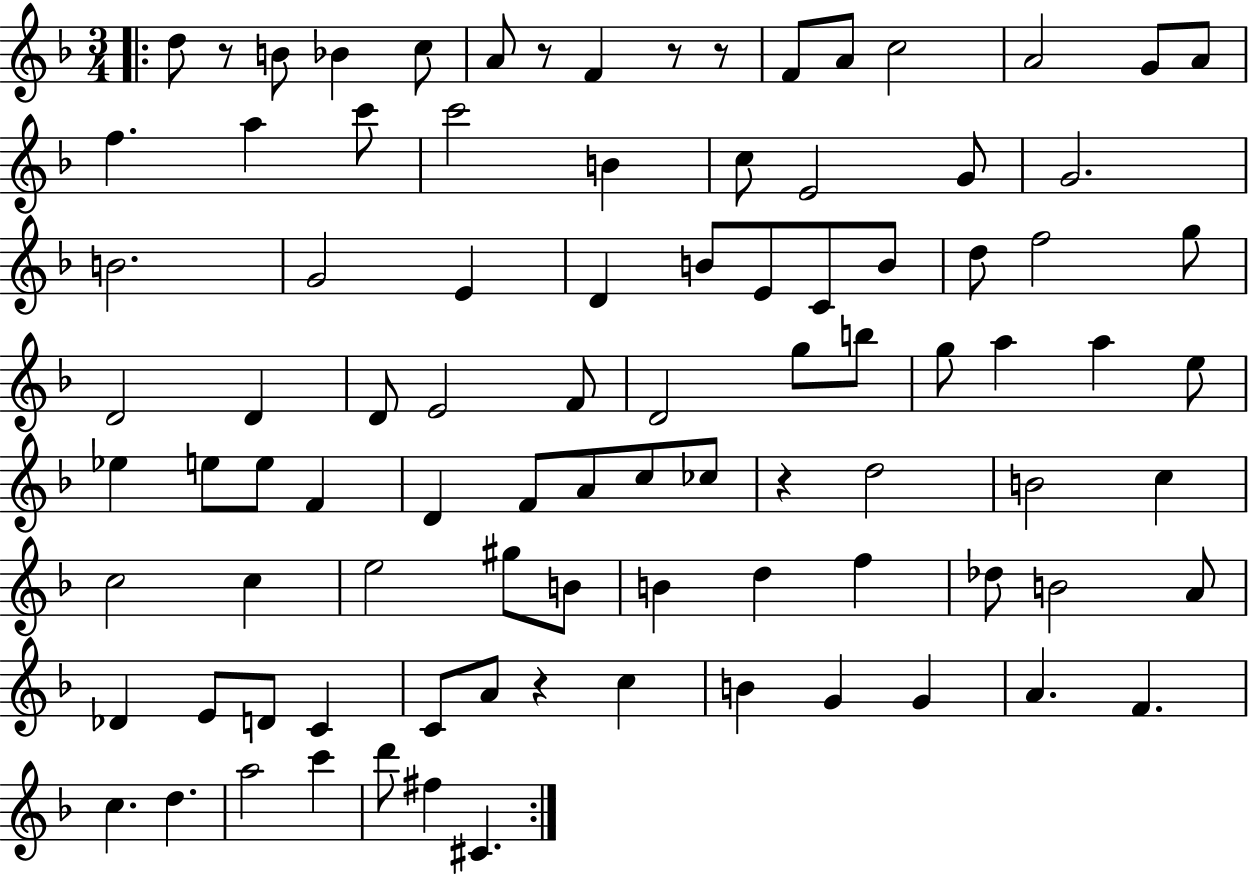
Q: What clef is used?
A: treble